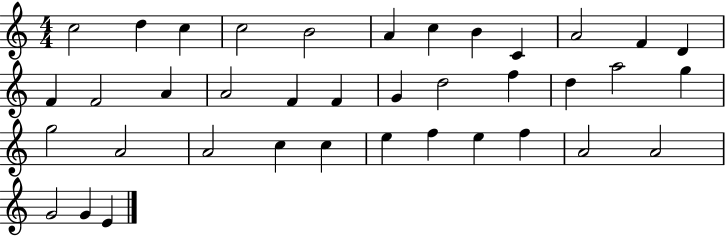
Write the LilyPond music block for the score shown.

{
  \clef treble
  \numericTimeSignature
  \time 4/4
  \key c \major
  c''2 d''4 c''4 | c''2 b'2 | a'4 c''4 b'4 c'4 | a'2 f'4 d'4 | \break f'4 f'2 a'4 | a'2 f'4 f'4 | g'4 d''2 f''4 | d''4 a''2 g''4 | \break g''2 a'2 | a'2 c''4 c''4 | e''4 f''4 e''4 f''4 | a'2 a'2 | \break g'2 g'4 e'4 | \bar "|."
}